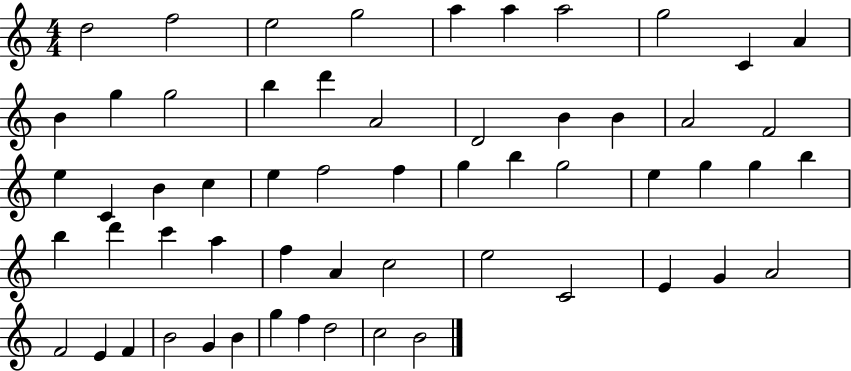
X:1
T:
M:4/4
L:1/8
K:C
d4 f4 | e4 g4 | a2 a2 a4 | g4 C2 A2 |
B2 g2 g4 | b2 d'2 A4 | D4 B2 B2 | A4 F4 |
e2 C2 B2 c2 | e2 f4 f2 | g2 b2 g4 | e2 g2 g2 b2 |
b2 d'2 c'2 a2 | f2 A2 c4 | e4 C4 | E2 G2 A4 |
F4 E2 F2 | B4 G2 B2 | g2 f2 d4 | c4 B4 |]